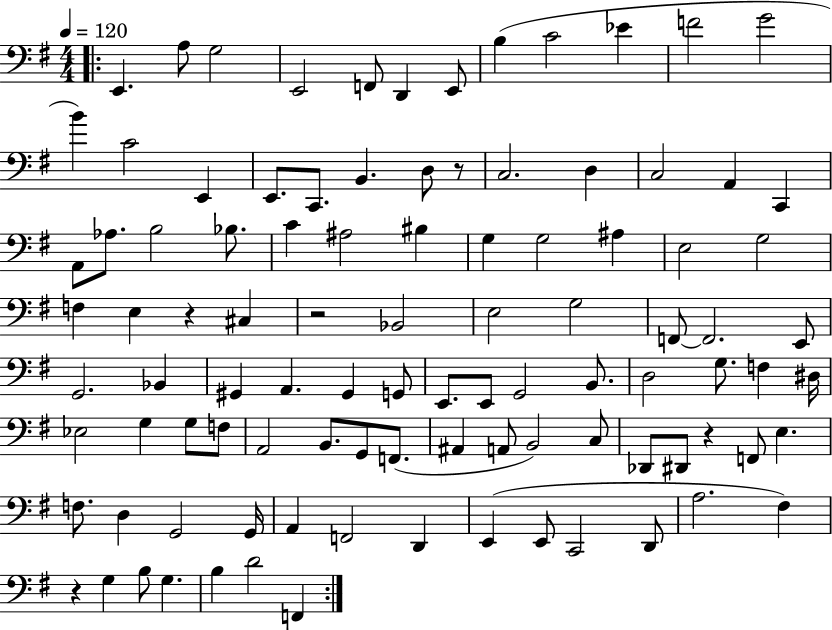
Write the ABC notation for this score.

X:1
T:
M:4/4
L:1/8
Q:1/4=120
K:G clef=bass
|: E,,3 A, G,4 | E,,4 =F,, D,,2 E,, | (B,2 C4 _E2 | =F4 G4 |
B2) C4 E,,2 | E,,3/2 C,,3/2 B,,3 D, z | C,6 D,2 | C,4 A,,2 C,,2 |
A,, _A,3/2 B,4 _B,3/2 | C2 ^A,4 ^B,2 | G,2 G,4 ^A,2 | E,4 G,4 |
=F,2 E,2 z2 ^C,2 | z4 _B,,4 | E,4 G,4 | =F,,- =F,,6 E,, |
G,,6 _B,,2 | ^G,,2 A,,3 ^G,,2 =G,, | E,,3/2 E,, G,,4 B,,3/2 | D,4 G,3/2 =F,2 ^D,/2 |
_E,4 G,2 G, =F, | A,,4 B,,3/2 G,, (=F,,3/2 | ^A,,2 =A,, B,,4) C, | _D,, ^D,, z2 =F,, E,3 |
=F,3/2 D,2 G,,4 G,,/2 | A,,2 =F,,4 D,,2 | (E,,2 E,, C,,4 D,, | A,6 F,2) |
z2 G,2 B, G,3 | B,2 D4 =F,,2 :|